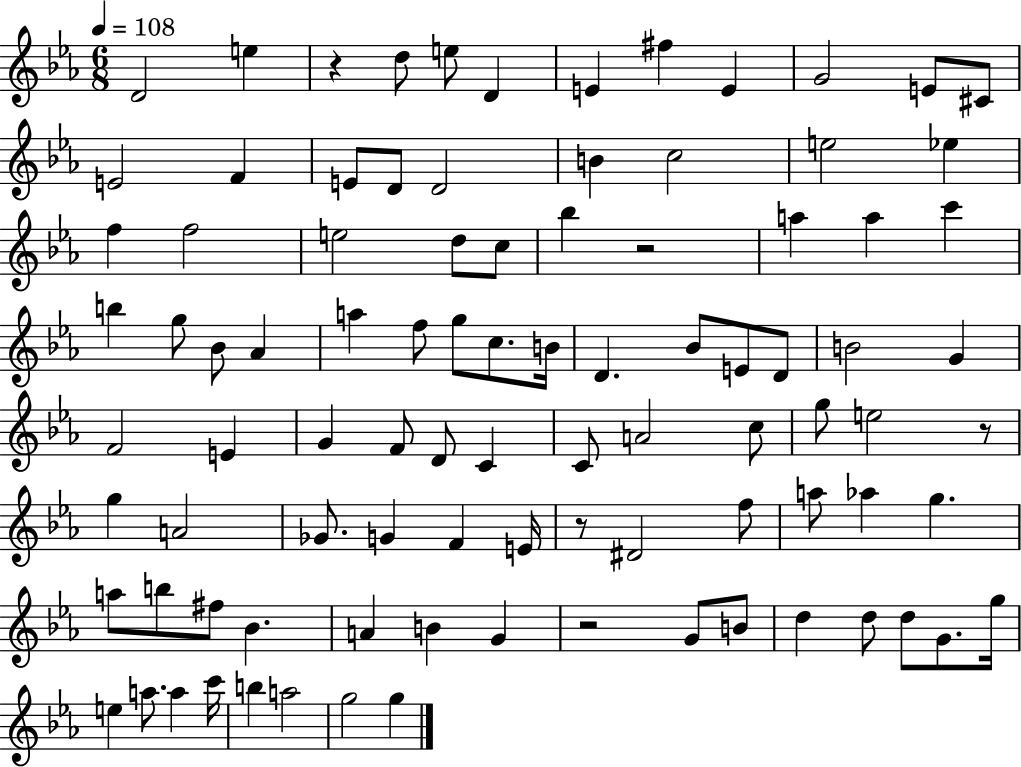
D4/h E5/q R/q D5/e E5/e D4/q E4/q F#5/q E4/q G4/h E4/e C#4/e E4/h F4/q E4/e D4/e D4/h B4/q C5/h E5/h Eb5/q F5/q F5/h E5/h D5/e C5/e Bb5/q R/h A5/q A5/q C6/q B5/q G5/e Bb4/e Ab4/q A5/q F5/e G5/e C5/e. B4/s D4/q. Bb4/e E4/e D4/e B4/h G4/q F4/h E4/q G4/q F4/e D4/e C4/q C4/e A4/h C5/e G5/e E5/h R/e G5/q A4/h Gb4/e. G4/q F4/q E4/s R/e D#4/h F5/e A5/e Ab5/q G5/q. A5/e B5/e F#5/e Bb4/q. A4/q B4/q G4/q R/h G4/e B4/e D5/q D5/e D5/e G4/e. G5/s E5/q A5/e. A5/q C6/s B5/q A5/h G5/h G5/q